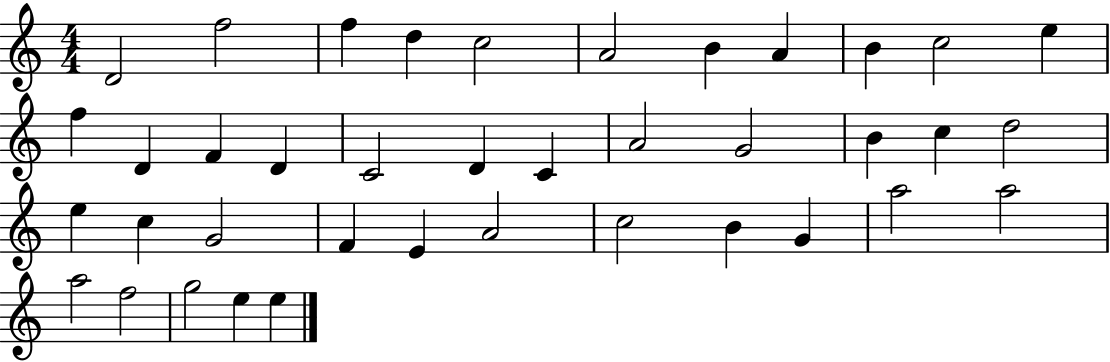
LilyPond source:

{
  \clef treble
  \numericTimeSignature
  \time 4/4
  \key c \major
  d'2 f''2 | f''4 d''4 c''2 | a'2 b'4 a'4 | b'4 c''2 e''4 | \break f''4 d'4 f'4 d'4 | c'2 d'4 c'4 | a'2 g'2 | b'4 c''4 d''2 | \break e''4 c''4 g'2 | f'4 e'4 a'2 | c''2 b'4 g'4 | a''2 a''2 | \break a''2 f''2 | g''2 e''4 e''4 | \bar "|."
}